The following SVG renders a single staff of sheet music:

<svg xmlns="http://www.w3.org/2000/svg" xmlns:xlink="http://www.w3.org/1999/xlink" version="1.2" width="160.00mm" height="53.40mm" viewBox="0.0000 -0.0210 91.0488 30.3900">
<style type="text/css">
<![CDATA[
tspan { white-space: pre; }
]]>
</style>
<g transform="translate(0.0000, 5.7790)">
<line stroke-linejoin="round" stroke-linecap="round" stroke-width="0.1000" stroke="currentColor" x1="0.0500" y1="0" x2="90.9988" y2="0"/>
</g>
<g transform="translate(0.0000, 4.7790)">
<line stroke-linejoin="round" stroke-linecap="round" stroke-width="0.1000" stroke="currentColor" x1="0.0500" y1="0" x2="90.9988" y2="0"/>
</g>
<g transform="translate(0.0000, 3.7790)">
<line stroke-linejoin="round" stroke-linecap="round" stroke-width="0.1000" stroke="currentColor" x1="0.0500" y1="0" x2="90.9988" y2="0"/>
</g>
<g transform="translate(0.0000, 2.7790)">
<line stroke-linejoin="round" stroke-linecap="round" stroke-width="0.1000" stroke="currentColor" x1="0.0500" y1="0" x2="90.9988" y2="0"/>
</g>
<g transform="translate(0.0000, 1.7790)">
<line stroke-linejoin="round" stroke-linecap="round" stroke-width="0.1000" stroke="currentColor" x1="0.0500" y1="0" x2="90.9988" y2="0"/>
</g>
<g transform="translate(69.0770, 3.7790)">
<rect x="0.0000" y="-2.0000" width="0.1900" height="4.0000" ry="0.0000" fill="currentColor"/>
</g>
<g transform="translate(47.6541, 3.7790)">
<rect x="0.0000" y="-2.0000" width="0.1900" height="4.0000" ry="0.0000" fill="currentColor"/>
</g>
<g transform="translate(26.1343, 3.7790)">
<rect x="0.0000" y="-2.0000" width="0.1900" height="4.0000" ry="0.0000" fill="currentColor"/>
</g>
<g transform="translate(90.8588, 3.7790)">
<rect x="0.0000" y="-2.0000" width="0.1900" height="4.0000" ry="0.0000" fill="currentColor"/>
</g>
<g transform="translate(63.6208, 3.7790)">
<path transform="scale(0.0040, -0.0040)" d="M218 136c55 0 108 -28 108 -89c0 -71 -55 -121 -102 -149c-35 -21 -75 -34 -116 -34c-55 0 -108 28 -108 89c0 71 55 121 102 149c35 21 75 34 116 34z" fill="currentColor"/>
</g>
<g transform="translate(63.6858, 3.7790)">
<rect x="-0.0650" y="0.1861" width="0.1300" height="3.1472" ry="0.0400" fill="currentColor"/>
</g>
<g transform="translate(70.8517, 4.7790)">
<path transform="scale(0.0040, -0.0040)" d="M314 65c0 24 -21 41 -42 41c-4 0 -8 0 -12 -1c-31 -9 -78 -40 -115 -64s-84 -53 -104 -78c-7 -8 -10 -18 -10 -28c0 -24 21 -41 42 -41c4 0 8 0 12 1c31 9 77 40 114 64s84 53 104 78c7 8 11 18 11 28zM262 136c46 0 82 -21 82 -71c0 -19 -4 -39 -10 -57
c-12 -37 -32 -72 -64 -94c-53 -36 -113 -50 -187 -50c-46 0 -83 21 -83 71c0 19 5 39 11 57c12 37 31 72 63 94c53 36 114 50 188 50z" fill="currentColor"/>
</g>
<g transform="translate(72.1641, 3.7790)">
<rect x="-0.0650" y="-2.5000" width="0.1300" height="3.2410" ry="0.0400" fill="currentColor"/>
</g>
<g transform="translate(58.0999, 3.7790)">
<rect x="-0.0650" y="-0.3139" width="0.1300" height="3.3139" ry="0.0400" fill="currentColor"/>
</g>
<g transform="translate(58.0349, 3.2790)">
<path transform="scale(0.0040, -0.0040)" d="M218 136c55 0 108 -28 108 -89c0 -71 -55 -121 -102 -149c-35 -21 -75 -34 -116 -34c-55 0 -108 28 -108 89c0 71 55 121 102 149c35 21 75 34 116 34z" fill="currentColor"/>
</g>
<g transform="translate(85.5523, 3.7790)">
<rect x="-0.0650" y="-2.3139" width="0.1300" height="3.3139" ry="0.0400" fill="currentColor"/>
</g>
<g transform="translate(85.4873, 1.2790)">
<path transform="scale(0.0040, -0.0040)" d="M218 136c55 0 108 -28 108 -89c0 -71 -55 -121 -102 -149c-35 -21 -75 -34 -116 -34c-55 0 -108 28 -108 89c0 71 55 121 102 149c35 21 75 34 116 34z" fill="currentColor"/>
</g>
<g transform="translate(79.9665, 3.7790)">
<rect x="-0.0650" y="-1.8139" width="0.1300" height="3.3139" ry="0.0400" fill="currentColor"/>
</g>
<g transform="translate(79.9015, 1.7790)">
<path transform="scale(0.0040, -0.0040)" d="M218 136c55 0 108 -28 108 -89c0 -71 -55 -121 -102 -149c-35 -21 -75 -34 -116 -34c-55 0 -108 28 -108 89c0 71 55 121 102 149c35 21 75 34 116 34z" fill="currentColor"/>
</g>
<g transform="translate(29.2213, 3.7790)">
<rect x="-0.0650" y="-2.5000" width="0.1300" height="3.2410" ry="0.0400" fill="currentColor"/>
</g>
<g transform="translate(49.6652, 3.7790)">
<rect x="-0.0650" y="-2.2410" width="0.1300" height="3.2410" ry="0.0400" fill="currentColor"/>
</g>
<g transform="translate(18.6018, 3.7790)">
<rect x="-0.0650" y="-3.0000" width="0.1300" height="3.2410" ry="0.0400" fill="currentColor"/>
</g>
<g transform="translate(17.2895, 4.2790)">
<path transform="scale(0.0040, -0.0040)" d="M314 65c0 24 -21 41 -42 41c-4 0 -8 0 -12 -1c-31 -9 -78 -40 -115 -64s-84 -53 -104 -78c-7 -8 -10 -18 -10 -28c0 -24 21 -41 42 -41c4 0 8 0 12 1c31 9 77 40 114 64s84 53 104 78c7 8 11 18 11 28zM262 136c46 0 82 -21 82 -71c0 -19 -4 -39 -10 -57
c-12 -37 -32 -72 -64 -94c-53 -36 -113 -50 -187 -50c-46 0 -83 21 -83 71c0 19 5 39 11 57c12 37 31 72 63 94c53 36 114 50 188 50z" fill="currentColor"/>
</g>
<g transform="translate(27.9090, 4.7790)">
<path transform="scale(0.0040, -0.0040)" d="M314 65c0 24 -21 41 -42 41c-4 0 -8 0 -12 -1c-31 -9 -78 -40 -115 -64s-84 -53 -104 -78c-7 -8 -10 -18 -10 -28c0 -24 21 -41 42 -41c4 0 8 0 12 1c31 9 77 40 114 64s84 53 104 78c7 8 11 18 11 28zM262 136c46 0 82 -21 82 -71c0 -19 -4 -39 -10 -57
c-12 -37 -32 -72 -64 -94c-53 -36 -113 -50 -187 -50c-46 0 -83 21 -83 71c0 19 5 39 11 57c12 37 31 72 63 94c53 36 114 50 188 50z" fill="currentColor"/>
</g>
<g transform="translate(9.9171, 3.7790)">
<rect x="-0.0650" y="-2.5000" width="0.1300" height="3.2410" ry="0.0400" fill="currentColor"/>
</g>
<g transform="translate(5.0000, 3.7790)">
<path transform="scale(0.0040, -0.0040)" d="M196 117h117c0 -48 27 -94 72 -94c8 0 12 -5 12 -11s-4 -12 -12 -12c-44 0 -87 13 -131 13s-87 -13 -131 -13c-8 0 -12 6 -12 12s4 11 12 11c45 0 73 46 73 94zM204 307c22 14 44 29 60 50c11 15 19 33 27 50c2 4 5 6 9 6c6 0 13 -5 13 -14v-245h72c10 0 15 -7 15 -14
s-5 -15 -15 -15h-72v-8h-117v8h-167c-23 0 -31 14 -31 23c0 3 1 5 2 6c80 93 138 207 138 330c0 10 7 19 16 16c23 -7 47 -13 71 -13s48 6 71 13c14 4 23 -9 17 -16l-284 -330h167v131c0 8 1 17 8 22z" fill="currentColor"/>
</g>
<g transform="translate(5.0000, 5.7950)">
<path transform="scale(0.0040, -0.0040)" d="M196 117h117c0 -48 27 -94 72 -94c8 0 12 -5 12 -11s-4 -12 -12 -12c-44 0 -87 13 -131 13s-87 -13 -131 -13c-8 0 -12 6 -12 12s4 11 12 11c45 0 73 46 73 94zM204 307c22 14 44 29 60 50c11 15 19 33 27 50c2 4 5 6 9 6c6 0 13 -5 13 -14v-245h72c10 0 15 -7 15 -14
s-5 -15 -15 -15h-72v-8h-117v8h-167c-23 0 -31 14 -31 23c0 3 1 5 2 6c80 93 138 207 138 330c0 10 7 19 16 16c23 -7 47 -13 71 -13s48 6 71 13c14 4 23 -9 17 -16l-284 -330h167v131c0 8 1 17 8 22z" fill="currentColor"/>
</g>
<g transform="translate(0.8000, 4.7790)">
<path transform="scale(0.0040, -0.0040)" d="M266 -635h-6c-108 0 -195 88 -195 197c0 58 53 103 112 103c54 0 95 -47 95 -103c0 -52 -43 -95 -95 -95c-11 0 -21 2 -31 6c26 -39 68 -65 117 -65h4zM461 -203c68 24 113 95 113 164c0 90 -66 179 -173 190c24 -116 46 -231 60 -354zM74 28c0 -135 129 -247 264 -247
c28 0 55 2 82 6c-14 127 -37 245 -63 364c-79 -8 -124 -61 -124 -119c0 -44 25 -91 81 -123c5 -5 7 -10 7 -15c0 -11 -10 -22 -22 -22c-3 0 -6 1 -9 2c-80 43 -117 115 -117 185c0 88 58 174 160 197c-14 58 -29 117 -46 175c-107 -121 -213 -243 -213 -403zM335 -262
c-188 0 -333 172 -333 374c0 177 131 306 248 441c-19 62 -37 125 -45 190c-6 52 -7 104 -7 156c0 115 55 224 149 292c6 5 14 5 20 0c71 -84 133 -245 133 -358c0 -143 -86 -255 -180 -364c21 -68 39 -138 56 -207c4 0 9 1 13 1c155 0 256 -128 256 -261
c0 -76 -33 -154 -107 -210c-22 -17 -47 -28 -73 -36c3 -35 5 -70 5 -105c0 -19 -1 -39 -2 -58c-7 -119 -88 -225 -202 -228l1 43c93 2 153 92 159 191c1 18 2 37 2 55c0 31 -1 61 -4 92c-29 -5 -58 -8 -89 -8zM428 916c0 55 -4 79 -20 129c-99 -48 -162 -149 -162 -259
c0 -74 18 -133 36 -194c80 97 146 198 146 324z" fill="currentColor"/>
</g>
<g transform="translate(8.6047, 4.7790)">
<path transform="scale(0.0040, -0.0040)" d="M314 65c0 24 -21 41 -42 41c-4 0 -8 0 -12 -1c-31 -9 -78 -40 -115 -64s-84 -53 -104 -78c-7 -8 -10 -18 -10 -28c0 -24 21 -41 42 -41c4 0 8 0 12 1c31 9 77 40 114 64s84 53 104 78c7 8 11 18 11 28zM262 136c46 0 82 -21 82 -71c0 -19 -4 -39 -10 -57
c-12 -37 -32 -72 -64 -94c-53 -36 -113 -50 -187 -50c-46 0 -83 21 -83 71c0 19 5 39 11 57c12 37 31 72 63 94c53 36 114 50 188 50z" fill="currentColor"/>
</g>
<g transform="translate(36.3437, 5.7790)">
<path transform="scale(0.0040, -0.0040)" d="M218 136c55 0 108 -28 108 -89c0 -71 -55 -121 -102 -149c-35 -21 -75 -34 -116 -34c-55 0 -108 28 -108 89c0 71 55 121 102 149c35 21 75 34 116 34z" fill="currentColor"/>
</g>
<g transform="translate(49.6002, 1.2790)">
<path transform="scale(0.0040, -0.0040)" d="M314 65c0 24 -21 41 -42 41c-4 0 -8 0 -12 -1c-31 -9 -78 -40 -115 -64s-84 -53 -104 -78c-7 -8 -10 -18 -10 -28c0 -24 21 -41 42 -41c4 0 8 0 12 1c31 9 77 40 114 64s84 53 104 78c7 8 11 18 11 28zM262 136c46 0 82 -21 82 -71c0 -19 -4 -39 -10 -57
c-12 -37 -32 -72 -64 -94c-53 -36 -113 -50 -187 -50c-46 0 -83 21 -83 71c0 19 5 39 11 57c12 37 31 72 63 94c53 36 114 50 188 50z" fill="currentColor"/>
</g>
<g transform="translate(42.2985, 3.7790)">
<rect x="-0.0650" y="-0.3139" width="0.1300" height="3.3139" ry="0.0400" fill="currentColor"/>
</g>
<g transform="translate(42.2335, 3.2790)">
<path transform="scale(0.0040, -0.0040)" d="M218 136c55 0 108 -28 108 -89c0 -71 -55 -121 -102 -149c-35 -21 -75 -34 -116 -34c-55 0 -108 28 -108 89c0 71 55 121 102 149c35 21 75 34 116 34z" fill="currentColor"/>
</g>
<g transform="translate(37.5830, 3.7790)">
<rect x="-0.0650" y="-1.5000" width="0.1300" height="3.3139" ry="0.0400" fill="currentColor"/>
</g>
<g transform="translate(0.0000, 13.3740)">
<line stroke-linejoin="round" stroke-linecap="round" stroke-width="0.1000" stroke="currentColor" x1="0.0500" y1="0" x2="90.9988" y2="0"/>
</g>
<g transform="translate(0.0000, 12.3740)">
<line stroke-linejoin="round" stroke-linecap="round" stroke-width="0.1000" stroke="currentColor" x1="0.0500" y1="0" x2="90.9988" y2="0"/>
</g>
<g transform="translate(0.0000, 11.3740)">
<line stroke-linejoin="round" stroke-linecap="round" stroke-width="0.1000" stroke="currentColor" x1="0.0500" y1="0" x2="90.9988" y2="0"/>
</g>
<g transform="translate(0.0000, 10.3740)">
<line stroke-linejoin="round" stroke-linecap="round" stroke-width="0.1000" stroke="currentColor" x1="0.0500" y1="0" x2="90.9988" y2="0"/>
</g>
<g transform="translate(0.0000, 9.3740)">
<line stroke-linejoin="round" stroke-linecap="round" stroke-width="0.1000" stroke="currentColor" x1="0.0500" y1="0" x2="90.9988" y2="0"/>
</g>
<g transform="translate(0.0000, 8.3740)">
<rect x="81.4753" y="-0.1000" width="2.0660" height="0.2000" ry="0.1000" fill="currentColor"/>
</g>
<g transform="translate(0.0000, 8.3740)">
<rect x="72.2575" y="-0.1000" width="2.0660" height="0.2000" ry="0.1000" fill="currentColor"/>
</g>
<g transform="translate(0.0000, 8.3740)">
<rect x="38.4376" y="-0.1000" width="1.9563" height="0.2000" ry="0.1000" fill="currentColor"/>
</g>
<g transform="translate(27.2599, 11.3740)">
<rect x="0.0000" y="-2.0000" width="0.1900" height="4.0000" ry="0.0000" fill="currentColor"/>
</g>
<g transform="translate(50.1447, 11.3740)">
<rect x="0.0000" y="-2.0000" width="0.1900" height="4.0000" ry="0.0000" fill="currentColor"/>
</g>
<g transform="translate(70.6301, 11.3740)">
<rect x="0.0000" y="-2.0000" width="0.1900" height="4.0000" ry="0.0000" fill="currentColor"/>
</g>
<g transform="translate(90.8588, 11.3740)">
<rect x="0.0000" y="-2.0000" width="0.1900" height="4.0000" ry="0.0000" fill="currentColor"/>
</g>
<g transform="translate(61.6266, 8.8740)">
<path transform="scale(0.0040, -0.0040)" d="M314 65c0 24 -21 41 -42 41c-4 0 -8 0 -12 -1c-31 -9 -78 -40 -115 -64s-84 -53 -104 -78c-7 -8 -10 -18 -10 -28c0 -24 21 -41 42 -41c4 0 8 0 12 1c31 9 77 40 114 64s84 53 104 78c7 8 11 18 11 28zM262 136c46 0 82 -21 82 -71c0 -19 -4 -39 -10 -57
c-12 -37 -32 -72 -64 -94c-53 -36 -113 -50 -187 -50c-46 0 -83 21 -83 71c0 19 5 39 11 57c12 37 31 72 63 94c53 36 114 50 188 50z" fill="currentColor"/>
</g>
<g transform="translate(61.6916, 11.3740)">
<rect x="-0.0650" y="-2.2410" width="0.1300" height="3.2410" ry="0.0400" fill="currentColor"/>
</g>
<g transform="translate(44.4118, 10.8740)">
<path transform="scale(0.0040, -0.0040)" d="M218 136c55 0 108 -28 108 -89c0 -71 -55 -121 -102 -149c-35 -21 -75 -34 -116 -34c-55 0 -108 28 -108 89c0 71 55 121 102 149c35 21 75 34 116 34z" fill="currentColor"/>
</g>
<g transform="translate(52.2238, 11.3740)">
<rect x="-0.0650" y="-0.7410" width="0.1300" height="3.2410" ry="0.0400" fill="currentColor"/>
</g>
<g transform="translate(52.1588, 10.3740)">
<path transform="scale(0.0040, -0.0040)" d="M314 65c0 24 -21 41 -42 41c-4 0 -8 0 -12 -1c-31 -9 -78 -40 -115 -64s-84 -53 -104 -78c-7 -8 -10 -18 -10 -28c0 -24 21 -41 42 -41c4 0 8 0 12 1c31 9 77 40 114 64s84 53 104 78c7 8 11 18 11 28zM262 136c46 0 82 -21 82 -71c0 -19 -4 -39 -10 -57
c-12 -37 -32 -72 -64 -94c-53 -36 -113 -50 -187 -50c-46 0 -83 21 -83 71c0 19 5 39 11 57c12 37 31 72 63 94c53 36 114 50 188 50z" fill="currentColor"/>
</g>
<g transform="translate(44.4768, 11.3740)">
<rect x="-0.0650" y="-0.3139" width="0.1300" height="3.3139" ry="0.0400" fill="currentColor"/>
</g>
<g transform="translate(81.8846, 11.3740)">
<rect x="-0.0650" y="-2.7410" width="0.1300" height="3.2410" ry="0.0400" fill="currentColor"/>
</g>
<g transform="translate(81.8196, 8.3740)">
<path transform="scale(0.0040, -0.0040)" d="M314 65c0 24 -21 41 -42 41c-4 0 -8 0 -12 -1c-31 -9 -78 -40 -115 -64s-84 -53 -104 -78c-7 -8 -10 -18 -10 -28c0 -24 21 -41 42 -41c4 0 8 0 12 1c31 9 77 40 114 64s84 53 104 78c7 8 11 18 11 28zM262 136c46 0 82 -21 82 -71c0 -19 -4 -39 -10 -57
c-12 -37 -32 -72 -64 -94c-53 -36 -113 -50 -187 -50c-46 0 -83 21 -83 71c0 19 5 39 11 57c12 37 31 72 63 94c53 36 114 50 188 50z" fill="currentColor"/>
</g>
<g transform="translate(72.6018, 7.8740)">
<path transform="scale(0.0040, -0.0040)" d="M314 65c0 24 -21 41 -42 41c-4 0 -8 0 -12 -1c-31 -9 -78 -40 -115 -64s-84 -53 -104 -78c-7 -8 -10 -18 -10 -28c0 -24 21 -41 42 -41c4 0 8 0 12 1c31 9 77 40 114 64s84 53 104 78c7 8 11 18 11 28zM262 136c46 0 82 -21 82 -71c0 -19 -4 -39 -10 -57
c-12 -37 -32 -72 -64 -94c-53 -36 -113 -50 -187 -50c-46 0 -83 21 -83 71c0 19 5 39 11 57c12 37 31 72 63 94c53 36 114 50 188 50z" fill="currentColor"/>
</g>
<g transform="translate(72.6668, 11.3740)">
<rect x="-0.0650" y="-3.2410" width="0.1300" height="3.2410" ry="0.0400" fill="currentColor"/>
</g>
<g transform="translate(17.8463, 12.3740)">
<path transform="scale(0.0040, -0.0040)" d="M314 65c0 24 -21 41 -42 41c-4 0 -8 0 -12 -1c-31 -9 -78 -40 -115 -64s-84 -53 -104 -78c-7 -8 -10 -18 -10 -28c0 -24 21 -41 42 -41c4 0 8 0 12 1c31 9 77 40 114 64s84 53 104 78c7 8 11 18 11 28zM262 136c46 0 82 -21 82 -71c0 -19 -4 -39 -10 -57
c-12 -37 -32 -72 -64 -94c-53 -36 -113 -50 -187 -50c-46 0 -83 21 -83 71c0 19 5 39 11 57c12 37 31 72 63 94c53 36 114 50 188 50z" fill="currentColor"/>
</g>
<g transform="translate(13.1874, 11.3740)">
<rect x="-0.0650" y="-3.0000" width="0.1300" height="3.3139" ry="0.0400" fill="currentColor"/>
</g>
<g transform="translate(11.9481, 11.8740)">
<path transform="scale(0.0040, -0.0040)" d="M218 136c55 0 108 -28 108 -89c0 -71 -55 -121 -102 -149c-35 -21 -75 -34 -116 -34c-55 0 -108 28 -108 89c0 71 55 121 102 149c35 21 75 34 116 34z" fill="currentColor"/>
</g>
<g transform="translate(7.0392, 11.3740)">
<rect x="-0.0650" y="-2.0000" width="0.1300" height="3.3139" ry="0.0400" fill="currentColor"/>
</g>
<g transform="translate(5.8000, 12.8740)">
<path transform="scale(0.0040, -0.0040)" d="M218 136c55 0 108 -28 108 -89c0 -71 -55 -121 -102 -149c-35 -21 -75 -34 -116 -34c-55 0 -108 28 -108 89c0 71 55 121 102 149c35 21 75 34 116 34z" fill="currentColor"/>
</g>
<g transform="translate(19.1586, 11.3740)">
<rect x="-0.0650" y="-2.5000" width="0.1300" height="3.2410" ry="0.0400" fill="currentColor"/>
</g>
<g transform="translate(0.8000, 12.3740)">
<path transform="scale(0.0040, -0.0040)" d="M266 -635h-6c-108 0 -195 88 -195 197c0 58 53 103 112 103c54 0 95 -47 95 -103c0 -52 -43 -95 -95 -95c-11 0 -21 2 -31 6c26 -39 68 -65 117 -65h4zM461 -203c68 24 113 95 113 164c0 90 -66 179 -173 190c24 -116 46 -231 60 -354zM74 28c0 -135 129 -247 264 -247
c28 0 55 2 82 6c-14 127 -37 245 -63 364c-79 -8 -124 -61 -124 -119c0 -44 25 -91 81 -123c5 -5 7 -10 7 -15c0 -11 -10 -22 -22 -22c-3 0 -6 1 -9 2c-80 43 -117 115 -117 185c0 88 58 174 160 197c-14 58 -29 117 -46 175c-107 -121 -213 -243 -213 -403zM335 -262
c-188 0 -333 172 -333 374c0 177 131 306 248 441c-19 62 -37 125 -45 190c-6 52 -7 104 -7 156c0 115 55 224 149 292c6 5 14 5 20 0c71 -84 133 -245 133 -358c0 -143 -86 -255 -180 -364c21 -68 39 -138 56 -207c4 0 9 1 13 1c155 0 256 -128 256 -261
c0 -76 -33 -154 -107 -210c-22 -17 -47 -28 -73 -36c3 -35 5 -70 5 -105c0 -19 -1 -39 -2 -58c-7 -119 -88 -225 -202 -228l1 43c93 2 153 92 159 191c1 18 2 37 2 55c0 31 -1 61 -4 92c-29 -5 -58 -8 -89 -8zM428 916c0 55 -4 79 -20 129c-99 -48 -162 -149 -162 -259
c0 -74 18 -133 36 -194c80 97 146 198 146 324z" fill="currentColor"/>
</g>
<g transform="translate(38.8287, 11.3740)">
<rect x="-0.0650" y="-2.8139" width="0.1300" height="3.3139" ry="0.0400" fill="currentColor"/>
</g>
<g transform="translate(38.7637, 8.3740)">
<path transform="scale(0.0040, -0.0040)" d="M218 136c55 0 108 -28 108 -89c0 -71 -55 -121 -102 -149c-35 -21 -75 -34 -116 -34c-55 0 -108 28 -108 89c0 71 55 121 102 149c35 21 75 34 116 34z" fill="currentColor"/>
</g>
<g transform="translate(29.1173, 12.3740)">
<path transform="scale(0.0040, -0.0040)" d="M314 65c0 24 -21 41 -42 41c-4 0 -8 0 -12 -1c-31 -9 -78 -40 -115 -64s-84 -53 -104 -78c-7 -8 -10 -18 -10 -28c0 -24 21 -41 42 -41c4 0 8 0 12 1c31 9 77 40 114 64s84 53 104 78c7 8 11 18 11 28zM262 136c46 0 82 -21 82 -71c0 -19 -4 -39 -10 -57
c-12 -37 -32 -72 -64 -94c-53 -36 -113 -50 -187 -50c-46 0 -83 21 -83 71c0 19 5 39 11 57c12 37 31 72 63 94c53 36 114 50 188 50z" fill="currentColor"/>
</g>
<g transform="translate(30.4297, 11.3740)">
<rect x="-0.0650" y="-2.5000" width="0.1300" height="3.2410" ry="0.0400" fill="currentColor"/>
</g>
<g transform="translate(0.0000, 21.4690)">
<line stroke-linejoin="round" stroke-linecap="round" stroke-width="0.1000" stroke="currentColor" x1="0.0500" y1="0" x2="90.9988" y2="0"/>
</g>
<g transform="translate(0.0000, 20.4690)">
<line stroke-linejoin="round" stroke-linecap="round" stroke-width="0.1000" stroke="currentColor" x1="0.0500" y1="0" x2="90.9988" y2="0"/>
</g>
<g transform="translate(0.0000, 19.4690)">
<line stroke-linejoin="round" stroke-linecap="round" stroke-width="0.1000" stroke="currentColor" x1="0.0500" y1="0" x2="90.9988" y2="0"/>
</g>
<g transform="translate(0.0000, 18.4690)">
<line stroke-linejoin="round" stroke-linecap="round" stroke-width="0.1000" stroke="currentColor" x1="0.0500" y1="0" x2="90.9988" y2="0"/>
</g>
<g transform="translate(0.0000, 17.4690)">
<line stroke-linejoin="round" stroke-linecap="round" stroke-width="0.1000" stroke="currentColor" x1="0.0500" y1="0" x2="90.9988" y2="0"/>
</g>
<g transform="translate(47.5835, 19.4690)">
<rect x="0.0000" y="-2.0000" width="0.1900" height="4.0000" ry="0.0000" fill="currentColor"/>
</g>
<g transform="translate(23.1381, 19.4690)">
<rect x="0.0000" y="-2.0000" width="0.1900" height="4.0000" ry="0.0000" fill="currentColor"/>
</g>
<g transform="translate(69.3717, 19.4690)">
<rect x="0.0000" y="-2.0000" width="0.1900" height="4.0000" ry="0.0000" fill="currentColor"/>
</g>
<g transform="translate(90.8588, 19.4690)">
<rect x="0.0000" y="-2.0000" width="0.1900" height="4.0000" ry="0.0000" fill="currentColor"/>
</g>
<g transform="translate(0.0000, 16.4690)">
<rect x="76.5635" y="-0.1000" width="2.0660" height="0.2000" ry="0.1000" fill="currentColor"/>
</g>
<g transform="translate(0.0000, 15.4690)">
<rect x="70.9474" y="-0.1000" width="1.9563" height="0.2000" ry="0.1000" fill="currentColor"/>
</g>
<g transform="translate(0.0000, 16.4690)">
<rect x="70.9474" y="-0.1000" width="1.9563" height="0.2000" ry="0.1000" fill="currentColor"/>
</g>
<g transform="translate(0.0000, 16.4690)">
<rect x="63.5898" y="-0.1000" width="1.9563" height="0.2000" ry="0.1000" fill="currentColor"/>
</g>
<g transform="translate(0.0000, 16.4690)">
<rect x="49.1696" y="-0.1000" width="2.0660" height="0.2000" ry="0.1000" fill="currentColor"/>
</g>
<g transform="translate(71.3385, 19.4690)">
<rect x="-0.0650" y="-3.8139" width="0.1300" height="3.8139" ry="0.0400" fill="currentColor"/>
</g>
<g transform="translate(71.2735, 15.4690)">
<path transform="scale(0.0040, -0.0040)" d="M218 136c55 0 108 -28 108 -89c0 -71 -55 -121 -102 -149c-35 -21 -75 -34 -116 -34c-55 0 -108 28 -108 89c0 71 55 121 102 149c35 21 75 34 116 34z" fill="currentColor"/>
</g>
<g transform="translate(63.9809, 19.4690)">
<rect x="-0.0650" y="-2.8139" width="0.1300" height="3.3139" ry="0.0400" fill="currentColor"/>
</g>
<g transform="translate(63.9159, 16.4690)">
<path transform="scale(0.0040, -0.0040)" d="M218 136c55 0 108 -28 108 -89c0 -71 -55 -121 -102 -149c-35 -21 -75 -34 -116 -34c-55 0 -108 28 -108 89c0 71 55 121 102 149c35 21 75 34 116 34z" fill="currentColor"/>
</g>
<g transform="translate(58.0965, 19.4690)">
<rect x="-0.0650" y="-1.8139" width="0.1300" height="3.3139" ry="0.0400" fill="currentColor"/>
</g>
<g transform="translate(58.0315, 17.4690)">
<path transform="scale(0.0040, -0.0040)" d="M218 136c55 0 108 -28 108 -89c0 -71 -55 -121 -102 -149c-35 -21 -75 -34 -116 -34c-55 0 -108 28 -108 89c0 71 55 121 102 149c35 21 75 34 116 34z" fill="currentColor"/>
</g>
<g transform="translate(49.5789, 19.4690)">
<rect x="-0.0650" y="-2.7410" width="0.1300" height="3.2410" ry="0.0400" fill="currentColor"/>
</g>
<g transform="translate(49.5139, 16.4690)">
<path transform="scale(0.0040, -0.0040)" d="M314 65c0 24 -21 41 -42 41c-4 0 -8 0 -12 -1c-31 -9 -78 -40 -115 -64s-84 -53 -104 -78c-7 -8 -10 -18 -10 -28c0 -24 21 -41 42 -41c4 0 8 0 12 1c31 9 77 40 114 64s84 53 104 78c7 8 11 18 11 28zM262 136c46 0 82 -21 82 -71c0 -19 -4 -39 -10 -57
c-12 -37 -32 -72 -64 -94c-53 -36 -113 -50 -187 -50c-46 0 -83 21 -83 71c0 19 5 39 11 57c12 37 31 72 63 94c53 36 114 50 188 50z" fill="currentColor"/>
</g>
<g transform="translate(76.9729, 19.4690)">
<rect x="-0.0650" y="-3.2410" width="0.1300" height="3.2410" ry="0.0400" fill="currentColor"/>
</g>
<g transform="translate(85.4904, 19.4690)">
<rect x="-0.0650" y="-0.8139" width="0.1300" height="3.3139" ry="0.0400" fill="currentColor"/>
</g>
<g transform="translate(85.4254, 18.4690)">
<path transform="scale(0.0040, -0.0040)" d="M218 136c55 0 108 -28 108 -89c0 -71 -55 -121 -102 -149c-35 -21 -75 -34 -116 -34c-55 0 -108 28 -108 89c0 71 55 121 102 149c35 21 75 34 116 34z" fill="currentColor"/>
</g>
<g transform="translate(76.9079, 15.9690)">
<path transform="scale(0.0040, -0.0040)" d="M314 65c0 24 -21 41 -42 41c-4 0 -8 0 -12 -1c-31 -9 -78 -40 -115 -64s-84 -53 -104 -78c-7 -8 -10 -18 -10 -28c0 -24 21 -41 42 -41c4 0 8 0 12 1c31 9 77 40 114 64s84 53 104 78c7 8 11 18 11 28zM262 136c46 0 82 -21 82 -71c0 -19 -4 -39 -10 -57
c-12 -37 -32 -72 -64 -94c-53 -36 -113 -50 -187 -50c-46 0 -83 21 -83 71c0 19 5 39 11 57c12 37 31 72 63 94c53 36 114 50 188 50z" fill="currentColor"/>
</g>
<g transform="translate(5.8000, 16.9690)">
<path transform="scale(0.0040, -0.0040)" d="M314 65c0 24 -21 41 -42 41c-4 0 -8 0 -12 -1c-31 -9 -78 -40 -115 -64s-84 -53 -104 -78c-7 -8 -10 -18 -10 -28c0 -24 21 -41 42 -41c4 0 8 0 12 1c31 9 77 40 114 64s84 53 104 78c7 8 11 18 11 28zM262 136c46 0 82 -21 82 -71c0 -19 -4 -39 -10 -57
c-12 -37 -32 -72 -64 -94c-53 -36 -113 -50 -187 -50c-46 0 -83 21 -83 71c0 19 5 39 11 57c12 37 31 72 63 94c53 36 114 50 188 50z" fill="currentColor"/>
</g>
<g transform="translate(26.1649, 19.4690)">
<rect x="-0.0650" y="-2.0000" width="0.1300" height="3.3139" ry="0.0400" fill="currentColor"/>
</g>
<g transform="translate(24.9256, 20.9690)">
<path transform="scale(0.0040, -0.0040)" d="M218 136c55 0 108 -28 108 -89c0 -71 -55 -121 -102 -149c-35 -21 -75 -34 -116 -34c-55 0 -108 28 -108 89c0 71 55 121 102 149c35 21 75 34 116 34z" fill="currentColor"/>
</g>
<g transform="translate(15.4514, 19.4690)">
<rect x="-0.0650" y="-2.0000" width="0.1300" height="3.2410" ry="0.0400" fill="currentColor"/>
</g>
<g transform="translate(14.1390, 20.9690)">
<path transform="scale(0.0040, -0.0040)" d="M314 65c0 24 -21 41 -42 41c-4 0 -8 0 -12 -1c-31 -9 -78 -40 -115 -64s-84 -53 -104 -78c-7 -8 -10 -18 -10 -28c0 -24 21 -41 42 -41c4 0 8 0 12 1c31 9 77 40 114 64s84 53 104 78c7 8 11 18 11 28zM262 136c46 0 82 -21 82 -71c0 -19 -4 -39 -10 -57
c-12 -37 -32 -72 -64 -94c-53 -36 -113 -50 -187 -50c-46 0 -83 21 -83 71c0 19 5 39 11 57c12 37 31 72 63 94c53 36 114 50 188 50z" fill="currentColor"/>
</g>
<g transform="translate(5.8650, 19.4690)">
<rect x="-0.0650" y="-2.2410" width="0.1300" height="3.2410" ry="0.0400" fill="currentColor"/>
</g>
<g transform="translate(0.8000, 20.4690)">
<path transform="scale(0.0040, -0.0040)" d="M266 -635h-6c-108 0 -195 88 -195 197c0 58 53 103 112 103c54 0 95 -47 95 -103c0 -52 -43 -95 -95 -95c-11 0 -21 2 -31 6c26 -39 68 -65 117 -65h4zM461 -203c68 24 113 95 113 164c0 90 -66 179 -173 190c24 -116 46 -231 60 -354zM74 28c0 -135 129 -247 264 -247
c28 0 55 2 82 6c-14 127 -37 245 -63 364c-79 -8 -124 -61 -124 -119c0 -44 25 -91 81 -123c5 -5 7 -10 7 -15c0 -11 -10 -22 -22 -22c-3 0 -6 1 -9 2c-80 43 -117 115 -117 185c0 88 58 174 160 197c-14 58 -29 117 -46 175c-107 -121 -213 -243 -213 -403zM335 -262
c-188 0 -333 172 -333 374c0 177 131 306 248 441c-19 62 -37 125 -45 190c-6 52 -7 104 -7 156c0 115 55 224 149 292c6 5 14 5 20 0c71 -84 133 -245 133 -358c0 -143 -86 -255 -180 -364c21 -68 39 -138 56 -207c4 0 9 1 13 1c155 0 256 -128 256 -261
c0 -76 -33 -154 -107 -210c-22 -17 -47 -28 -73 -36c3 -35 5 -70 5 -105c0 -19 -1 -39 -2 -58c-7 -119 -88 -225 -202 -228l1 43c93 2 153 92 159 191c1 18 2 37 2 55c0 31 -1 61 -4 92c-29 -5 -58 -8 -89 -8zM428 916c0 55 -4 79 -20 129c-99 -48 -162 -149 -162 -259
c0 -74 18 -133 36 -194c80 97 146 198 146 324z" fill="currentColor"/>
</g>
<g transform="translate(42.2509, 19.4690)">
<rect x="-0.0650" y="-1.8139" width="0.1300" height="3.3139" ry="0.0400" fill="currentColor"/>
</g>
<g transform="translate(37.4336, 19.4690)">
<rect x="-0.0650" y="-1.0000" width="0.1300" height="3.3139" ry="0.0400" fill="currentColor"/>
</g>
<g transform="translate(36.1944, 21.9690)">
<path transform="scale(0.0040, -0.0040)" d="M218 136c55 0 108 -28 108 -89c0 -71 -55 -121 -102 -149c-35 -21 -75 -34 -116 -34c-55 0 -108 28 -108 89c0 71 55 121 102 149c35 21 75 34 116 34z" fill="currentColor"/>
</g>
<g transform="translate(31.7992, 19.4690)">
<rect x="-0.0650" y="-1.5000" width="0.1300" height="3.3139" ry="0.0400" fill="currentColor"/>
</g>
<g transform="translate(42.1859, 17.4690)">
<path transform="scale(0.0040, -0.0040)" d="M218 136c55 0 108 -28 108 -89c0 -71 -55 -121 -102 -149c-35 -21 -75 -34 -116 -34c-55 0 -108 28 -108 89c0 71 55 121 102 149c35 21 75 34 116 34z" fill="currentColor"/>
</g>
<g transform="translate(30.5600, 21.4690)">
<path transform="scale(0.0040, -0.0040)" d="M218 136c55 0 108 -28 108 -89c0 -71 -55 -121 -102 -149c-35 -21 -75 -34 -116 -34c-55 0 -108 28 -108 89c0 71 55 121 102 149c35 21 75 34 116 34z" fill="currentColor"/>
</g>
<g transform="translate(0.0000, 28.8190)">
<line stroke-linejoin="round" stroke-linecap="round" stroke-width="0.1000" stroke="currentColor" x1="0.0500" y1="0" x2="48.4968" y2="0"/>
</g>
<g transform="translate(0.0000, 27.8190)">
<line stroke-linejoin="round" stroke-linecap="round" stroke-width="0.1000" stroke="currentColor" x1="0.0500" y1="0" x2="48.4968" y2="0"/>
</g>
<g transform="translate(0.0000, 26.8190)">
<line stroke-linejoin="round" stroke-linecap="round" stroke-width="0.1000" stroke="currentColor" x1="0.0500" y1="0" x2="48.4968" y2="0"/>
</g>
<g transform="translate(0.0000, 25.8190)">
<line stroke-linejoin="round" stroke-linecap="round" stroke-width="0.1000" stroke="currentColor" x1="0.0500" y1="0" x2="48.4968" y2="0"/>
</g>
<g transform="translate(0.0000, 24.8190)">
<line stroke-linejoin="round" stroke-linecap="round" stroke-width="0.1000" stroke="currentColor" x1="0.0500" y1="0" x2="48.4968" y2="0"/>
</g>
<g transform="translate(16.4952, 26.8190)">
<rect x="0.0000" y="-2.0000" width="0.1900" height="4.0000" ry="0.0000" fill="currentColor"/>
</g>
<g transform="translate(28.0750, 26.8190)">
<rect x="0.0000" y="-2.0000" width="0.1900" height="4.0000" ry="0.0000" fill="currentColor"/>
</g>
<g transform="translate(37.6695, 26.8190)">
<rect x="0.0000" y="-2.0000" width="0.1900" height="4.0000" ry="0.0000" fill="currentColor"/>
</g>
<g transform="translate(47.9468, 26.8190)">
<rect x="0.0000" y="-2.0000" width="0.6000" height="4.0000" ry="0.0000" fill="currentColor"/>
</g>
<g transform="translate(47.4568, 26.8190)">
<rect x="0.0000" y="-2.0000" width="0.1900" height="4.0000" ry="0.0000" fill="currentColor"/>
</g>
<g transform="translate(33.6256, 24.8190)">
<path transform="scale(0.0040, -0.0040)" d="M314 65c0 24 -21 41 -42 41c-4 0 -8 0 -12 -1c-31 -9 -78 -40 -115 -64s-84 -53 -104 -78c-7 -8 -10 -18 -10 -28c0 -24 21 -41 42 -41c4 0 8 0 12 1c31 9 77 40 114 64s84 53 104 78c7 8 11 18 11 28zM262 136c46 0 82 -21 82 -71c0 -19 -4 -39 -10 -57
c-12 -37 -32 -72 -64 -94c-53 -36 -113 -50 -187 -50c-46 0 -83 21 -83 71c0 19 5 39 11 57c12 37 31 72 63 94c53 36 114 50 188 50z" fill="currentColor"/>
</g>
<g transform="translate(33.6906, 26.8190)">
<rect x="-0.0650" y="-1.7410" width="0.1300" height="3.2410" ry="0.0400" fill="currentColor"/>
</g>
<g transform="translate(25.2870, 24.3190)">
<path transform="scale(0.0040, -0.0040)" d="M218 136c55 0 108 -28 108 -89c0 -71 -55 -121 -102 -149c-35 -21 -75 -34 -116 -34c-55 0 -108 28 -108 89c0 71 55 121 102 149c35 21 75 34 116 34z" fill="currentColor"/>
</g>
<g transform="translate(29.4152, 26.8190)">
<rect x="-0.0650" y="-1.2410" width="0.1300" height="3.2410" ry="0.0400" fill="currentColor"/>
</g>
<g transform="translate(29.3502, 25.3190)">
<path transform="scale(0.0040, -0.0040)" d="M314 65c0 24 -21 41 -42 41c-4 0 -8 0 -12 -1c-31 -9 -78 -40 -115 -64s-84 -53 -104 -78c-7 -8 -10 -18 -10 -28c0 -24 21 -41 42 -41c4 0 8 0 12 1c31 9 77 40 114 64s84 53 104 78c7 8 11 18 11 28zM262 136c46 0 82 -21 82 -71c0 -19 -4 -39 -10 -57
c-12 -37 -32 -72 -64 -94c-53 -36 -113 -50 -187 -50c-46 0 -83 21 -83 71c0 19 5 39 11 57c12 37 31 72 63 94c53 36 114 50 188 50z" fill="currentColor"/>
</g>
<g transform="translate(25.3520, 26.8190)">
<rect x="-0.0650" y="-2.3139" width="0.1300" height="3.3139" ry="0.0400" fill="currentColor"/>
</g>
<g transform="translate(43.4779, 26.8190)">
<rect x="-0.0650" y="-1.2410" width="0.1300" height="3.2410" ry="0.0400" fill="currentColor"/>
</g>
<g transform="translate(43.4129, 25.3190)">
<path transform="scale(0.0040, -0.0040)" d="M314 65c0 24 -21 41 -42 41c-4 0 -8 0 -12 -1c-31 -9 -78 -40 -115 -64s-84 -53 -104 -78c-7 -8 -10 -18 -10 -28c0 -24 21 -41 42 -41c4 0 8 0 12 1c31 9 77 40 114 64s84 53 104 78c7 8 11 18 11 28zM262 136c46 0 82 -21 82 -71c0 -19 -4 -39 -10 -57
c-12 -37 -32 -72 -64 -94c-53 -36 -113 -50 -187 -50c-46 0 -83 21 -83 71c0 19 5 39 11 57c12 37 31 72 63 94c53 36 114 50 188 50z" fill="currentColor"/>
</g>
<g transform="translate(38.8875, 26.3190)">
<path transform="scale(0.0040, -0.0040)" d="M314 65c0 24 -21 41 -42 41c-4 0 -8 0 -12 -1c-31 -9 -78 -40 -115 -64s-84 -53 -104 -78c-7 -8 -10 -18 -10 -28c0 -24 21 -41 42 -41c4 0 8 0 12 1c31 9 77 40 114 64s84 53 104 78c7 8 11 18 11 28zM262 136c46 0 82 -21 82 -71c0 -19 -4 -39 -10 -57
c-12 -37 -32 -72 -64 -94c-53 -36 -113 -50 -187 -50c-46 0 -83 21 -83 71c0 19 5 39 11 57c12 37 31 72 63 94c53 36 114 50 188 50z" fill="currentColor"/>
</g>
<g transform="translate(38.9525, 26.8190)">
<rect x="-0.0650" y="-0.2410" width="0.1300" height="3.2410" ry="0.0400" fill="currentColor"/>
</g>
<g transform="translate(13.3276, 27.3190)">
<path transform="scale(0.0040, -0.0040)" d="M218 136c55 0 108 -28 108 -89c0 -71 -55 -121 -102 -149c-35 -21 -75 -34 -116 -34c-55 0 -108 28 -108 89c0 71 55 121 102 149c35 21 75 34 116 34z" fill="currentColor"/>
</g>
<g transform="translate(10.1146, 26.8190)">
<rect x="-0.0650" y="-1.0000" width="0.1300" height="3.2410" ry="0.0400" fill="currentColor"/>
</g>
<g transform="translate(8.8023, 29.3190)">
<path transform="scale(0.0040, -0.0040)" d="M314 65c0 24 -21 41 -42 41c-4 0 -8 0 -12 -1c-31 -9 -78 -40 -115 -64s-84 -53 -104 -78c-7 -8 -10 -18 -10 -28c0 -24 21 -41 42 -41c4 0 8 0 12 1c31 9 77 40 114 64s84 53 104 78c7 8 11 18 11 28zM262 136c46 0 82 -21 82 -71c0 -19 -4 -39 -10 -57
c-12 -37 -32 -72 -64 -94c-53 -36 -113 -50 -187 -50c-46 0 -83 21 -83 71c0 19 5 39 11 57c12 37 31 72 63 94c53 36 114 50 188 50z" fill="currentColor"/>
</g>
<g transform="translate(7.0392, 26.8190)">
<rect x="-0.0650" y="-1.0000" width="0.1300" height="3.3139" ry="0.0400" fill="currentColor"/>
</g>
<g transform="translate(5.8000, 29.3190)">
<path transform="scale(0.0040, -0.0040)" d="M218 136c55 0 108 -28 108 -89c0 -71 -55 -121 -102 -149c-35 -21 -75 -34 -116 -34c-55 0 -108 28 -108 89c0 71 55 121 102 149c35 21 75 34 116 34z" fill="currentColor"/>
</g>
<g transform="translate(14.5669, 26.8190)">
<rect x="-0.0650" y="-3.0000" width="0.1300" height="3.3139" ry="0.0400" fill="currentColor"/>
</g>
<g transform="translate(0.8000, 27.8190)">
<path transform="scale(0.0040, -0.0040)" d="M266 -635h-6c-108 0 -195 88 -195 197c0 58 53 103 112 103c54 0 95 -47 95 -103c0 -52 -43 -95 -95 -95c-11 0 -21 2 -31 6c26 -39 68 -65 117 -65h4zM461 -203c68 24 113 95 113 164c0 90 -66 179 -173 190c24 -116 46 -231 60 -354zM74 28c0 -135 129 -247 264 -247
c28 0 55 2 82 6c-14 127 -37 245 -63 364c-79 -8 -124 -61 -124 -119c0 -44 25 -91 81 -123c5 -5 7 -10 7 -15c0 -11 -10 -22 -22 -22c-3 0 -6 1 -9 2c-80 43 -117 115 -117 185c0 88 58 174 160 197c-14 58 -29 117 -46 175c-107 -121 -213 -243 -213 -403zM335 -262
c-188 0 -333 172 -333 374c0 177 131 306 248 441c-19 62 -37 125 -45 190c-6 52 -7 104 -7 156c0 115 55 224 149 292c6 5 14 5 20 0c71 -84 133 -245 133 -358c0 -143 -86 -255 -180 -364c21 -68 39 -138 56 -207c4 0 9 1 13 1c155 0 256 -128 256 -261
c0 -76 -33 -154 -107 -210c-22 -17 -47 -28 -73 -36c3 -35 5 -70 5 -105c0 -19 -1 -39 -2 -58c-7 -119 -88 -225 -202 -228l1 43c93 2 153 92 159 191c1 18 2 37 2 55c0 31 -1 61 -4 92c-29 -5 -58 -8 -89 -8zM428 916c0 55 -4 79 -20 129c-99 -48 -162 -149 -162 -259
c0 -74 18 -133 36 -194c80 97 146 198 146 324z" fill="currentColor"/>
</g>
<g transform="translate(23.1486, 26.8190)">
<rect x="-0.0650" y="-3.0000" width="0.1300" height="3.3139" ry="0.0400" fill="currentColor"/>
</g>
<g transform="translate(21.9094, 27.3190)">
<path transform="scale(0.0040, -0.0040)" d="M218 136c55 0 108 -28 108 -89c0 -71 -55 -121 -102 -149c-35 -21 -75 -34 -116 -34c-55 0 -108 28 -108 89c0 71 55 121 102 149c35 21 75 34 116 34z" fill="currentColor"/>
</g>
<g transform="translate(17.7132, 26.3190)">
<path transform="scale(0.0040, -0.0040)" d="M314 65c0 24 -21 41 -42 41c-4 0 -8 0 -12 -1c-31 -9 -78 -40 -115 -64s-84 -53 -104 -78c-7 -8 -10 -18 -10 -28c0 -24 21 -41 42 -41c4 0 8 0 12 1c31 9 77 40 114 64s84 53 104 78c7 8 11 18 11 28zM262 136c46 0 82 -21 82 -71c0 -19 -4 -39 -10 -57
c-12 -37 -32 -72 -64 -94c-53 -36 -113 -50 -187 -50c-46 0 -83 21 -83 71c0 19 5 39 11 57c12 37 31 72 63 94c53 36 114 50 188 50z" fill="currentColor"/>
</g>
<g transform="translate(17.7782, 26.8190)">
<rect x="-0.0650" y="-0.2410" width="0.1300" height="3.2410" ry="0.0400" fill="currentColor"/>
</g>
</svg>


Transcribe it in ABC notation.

X:1
T:
M:4/4
L:1/8
K:C
G4 A4 | G4 E2 c2 | g4 c2 B2 | G4 f2 g2 |
F2 A2 G4 | G4 a2 c2 | d4 g4 | b4 a4 |
g4 F4 | F2 E2 D2 f2 | a4 f2 a2 | c'2 b4 d2 |
D2 D4 A2 | c4 A2 g2 | e4 f4 | c4 e4 |]